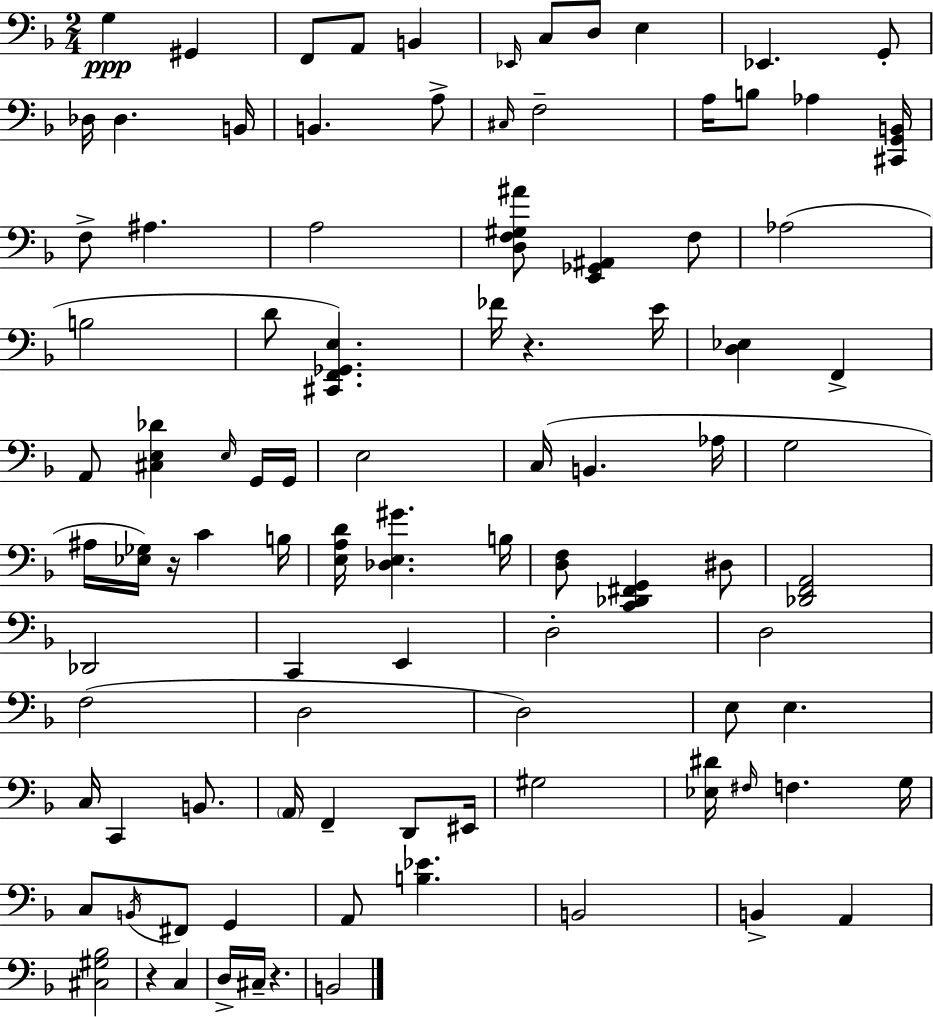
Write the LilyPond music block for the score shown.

{
  \clef bass
  \numericTimeSignature
  \time 2/4
  \key f \major
  g4\ppp gis,4 | f,8 a,8 b,4 | \grace { ees,16 } c8 d8 e4 | ees,4. g,8-. | \break des16 des4. b,16 | b,4. a8-> | \grace { cis16 } f2-- | a16 b8 aes4 <cis, g, b,>16 | \break f8-> ais4. | a2 | <d f gis ais'>8 <e, ges, ais,>4 f8 | aes2( | \break b2 | d'8 <cis, f, ges, e>4.) | fes'16 r4. e'16 | <d ees>4 f,4-> | \break a,8 <cis e des'>4 \grace { e16 } g,16 g,16 | e2 | c16( b,4. aes16 | g2 | \break ais16 <ees ges>16) r16 c'4 b16 | <e a d'>16 <des e gis'>4. b16 | <d f>8 <c, des, fis, g,>4 dis8 | <des, f, a,>2 | \break des,2 | c,4 e,4 | d2-. | d2 | \break f2( | d2 | d2) | e8 e4. | \break c16 c,4 b,8. | \parenthesize a,16 f,4-- d,8 eis,16 | gis2 | <ees dis'>16 \grace { fis16 } f4. g16 | \break c8 \acciaccatura { b,16 } fis,8 g,4 | a,8 <b ees'>4. | b,2 | b,4-> a,4 | \break <cis gis bes>2 | r4 c4 | d16-> cis16-- r4. | b,2 | \break \bar "|."
}